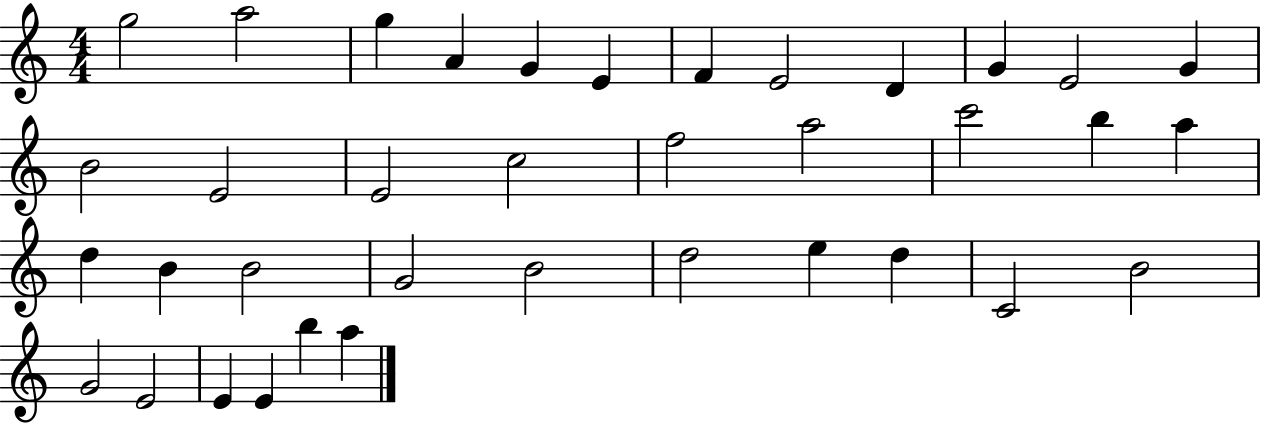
X:1
T:
M:4/4
L:1/8
K:C
g4 a4 | g2 A2 G2 E2 | F2 E4 D2 | G2 E4 G2 |
B4 E4 | E4 c4 | f4 a4 | c'4 b2 a2 |
d2 B2 B4 | G4 B4 | d4 e2 d2 | C4 B4 |
G4 E4 | E2 E2 b2 a2 |]